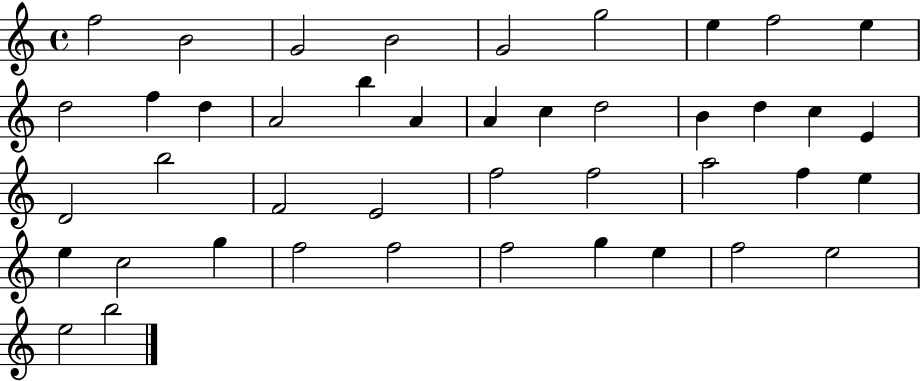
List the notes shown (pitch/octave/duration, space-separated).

F5/h B4/h G4/h B4/h G4/h G5/h E5/q F5/h E5/q D5/h F5/q D5/q A4/h B5/q A4/q A4/q C5/q D5/h B4/q D5/q C5/q E4/q D4/h B5/h F4/h E4/h F5/h F5/h A5/h F5/q E5/q E5/q C5/h G5/q F5/h F5/h F5/h G5/q E5/q F5/h E5/h E5/h B5/h